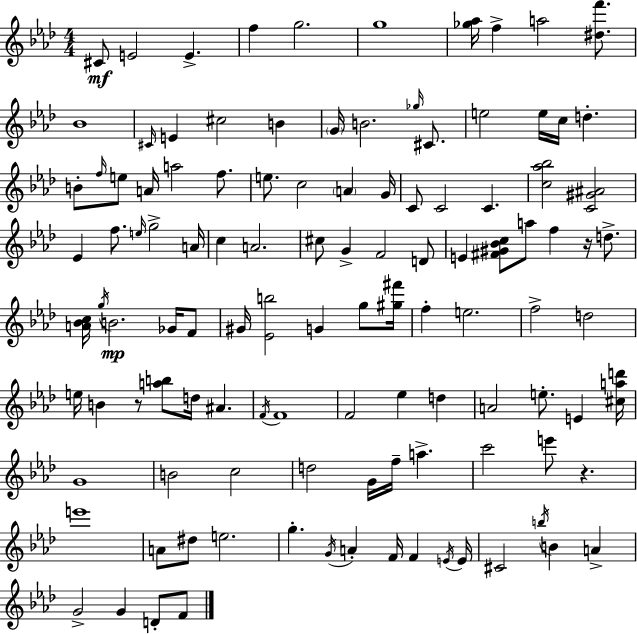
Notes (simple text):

C#4/e E4/h E4/q. F5/q G5/h. G5/w [Gb5,Ab5]/s F5/q A5/h [D#5,F6]/e. Bb4/w {C#4/s} E4/q C#5/h B4/q G4/s B4/h. {Gb5/s} C#4/e. E5/h E5/s C5/s D5/q. B4/e {F5/s} E5/e A4/s A5/h F5/e. E5/e. C5/h A4/q G4/s C4/e C4/h C4/q. [C5,Ab5,Bb5]/h [C4,G#4,A#4]/h Eb4/q F5/e. {E5/s} G5/h A4/s C5/q A4/h. C#5/e G4/q F4/h D4/e E4/q [F#4,G#4,Bb4,C5]/e A5/e F5/q R/s D5/e. [A4,Bb4,C5]/s {G5/s} B4/h. Gb4/s F4/e G#4/s [Eb4,B5]/h G4/q G5/e [G#5,F#6]/s F5/q E5/h. F5/h D5/h E5/s B4/q R/e [A5,B5]/e D5/s A#4/q. {F4/s} F4/w F4/h Eb5/q D5/q A4/h E5/e. E4/q [C#5,A5,D6]/s G4/w B4/h C5/h D5/h G4/s F5/s A5/q. C6/h E6/e R/q. E6/w A4/e D#5/e E5/h. G5/q. {G4/s} A4/q F4/s F4/q {E4/s} E4/s C#4/h {B5/s} B4/q A4/q G4/h G4/q D4/e F4/e